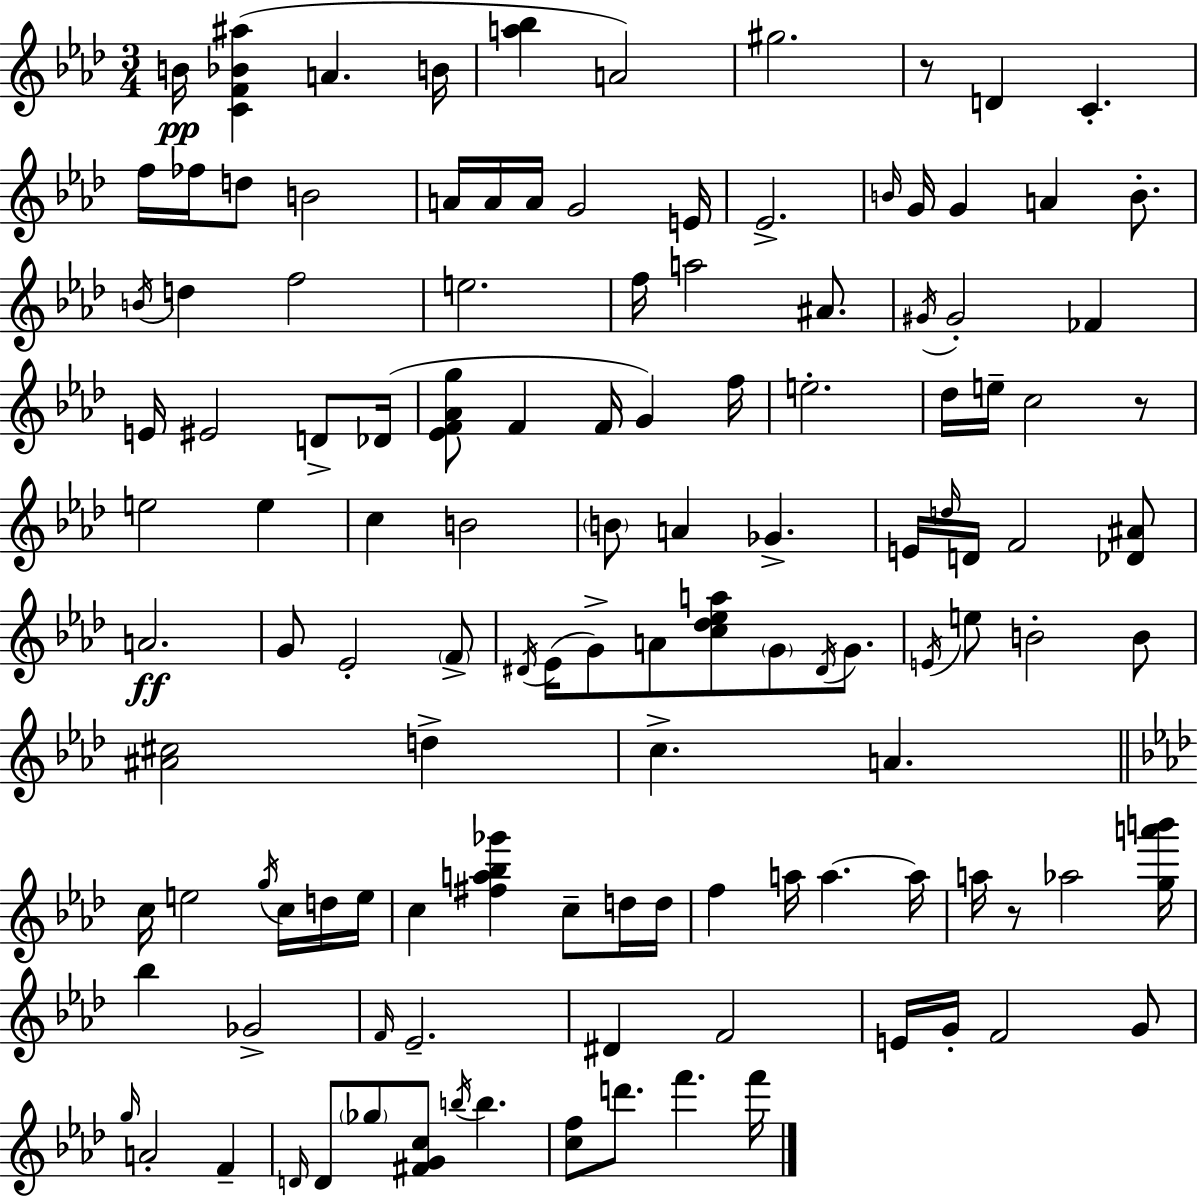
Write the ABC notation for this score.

X:1
T:
M:3/4
L:1/8
K:Ab
!pp!=B/2 ([CF_B^a]2 =A3 =B/2 | [=ab]2 =A4) | ^g6 | z =D2 .C3 |
f/2 _f/2 =d =B4 | =A/2 =A/2 =A/2 G4 =E/2 | !accent!E6 | {=B/2} G/2 G2 =A2 .=B3/2 |
{/=B/2} =d2 f4 | =e6 | f/2 =a4 ^A3/2 | {/^G/2} .^G4 _F2 |
=E/2 ^E4 !accent!=D (_D/2 | [EFAg] F2 F/2 G2) f/2 | .=e6 | d/2 !tenuto!=e/2 c4 z |
=e4 =e2 | c2 =B4 | =B =A2 !accent!_G3 | =E/2 {=d/2} =D/2 F4 [_D^A] |
!ff!=A6 | G .E4 !accent!F | {/^D/2} (E/2 !accent!G) =A [c_de=a] G {/^D/2} G3/2 | {/=E/2} =e .=B4 =B |
[^A^c]4 !accent!=d2 | !accent!c3 =A3 ||
K:Ab
c/2 =e4 {/g/2} c/2 =d/2 =e/2 | c2 [^f=ab_g']2 !tenuto!c =d/2 =d/2 | f2 =a/2 =a3- =a/2 | =a/2 z _a4 [g=a'=b']/2 |
b2 !accent!_G4 | {F/2} !tenuto!E6 | ^D2 F4 | =E/2 .G/2 F4 G |
{g/2} .=A4 !tenuto!F2 | {=D/2} =D _g [^F=Gc] {/=b/2} =b3 | [cf] =d'3/2 f'3 f'/2 |]